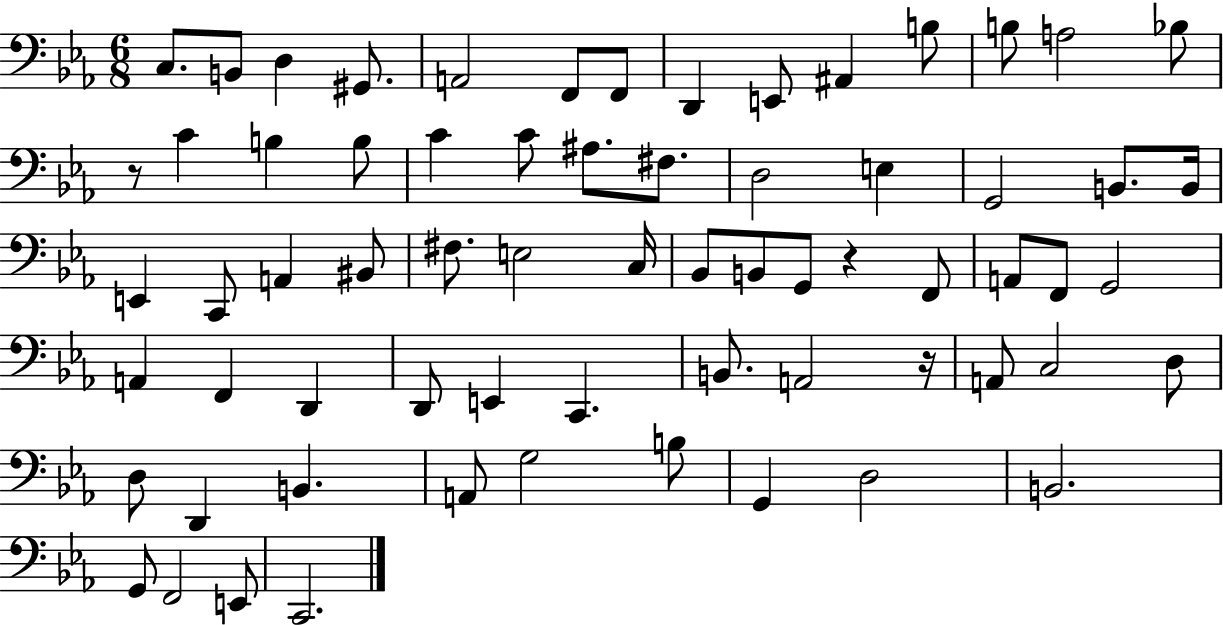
{
  \clef bass
  \numericTimeSignature
  \time 6/8
  \key ees \major
  c8. b,8 d4 gis,8. | a,2 f,8 f,8 | d,4 e,8 ais,4 b8 | b8 a2 bes8 | \break r8 c'4 b4 b8 | c'4 c'8 ais8. fis8. | d2 e4 | g,2 b,8. b,16 | \break e,4 c,8 a,4 bis,8 | fis8. e2 c16 | bes,8 b,8 g,8 r4 f,8 | a,8 f,8 g,2 | \break a,4 f,4 d,4 | d,8 e,4 c,4. | b,8. a,2 r16 | a,8 c2 d8 | \break d8 d,4 b,4. | a,8 g2 b8 | g,4 d2 | b,2. | \break g,8 f,2 e,8 | c,2. | \bar "|."
}